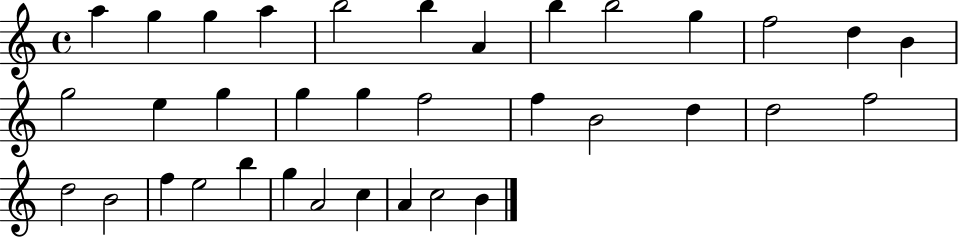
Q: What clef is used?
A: treble